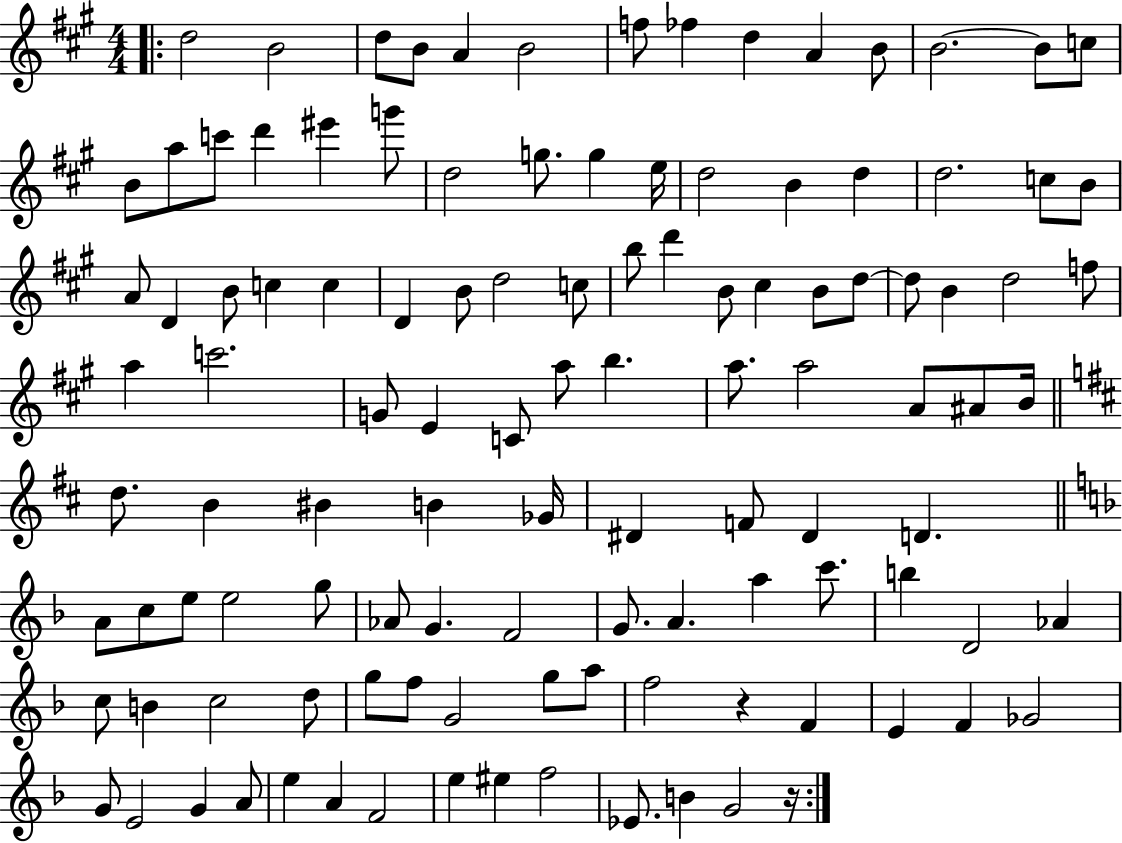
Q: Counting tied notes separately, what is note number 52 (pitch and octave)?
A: G4